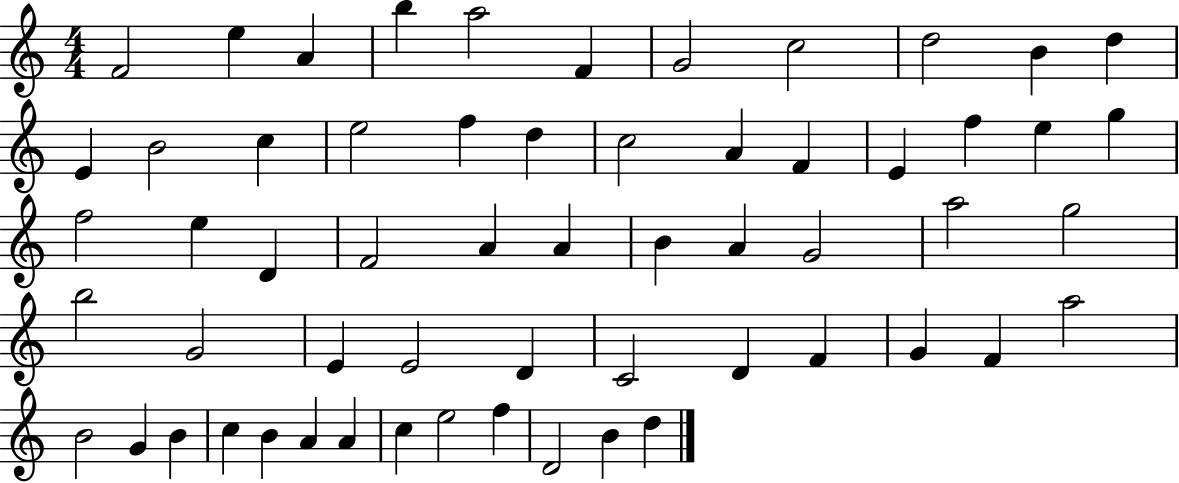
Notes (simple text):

F4/h E5/q A4/q B5/q A5/h F4/q G4/h C5/h D5/h B4/q D5/q E4/q B4/h C5/q E5/h F5/q D5/q C5/h A4/q F4/q E4/q F5/q E5/q G5/q F5/h E5/q D4/q F4/h A4/q A4/q B4/q A4/q G4/h A5/h G5/h B5/h G4/h E4/q E4/h D4/q C4/h D4/q F4/q G4/q F4/q A5/h B4/h G4/q B4/q C5/q B4/q A4/q A4/q C5/q E5/h F5/q D4/h B4/q D5/q